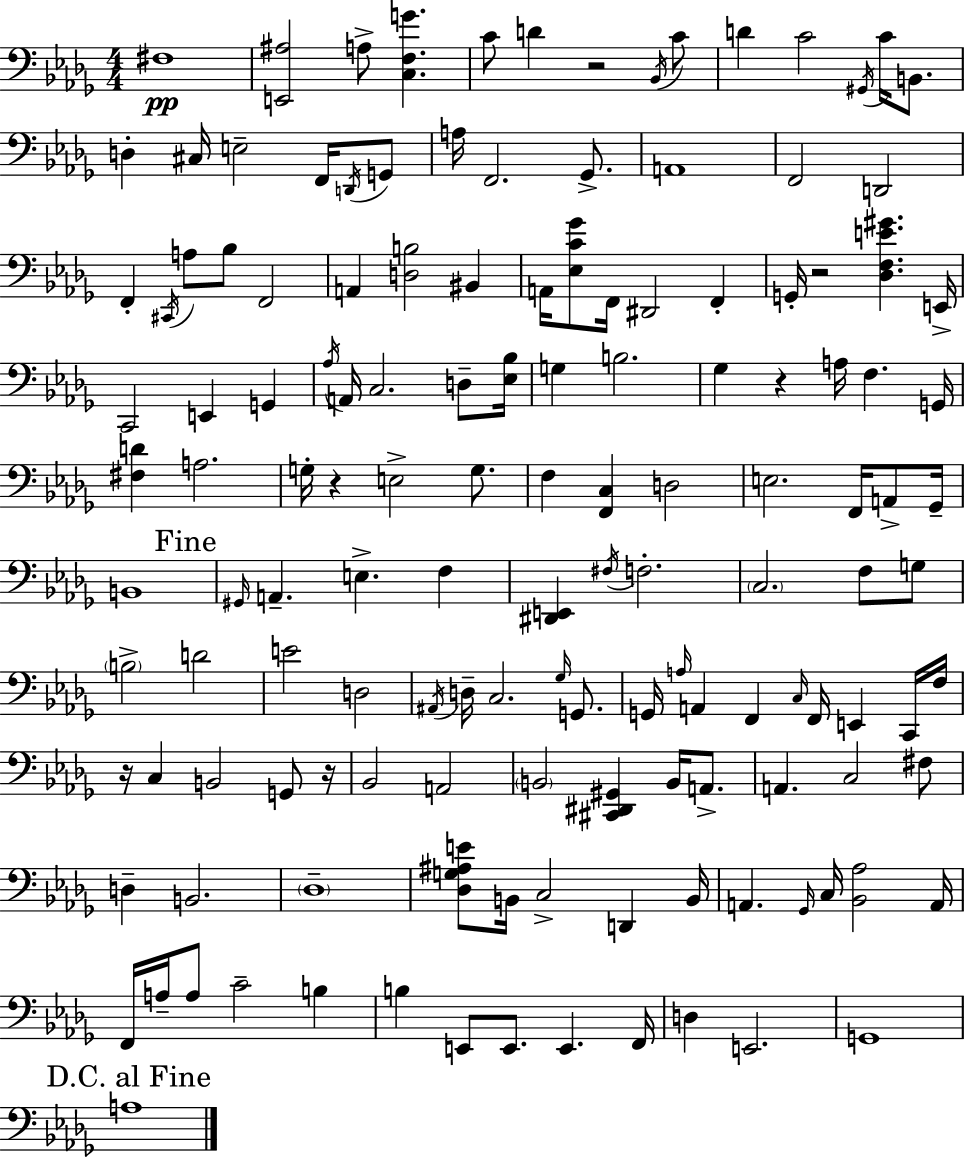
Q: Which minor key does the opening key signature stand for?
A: Bb minor